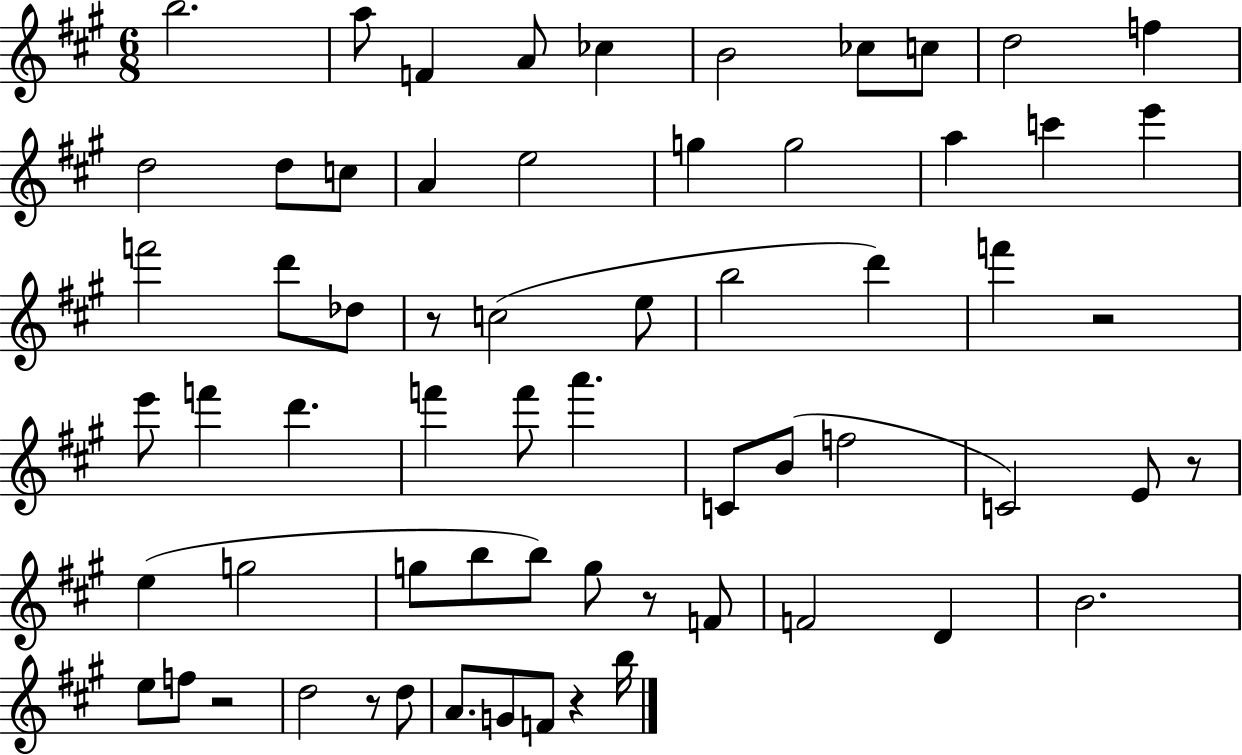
{
  \clef treble
  \numericTimeSignature
  \time 6/8
  \key a \major
  b''2. | a''8 f'4 a'8 ces''4 | b'2 ces''8 c''8 | d''2 f''4 | \break d''2 d''8 c''8 | a'4 e''2 | g''4 g''2 | a''4 c'''4 e'''4 | \break f'''2 d'''8 des''8 | r8 c''2( e''8 | b''2 d'''4) | f'''4 r2 | \break e'''8 f'''4 d'''4. | f'''4 f'''8 a'''4. | c'8 b'8( f''2 | c'2) e'8 r8 | \break e''4( g''2 | g''8 b''8 b''8) g''8 r8 f'8 | f'2 d'4 | b'2. | \break e''8 f''8 r2 | d''2 r8 d''8 | a'8. g'8 f'8 r4 b''16 | \bar "|."
}